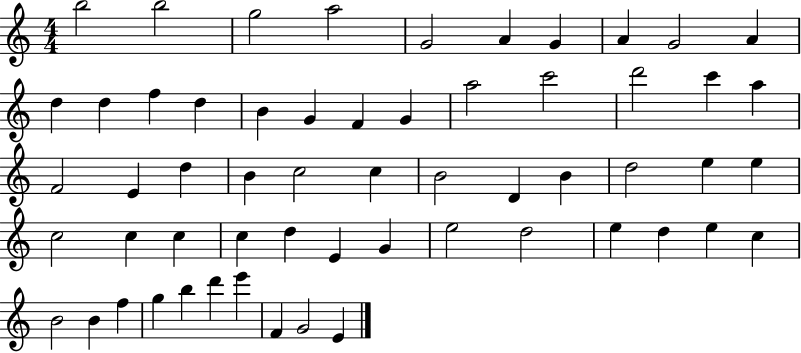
X:1
T:
M:4/4
L:1/8
K:C
b4 b4 | g4 a4 | G4 A2 G2 | A2 G4 A2 |
d2 d2 f2 d2 | B2 G2 F2 G2 | a4 c'4 | d'4 c'2 a2 |
F4 E2 d2 | B2 c4 c2 | B4 D2 B2 | d4 e2 e2 |
c4 c2 c2 | c2 d2 E2 G2 | e4 d4 | e2 d2 e2 c2 |
B4 B2 f2 | g2 b2 d'2 e'2 | F2 G4 E2 |]